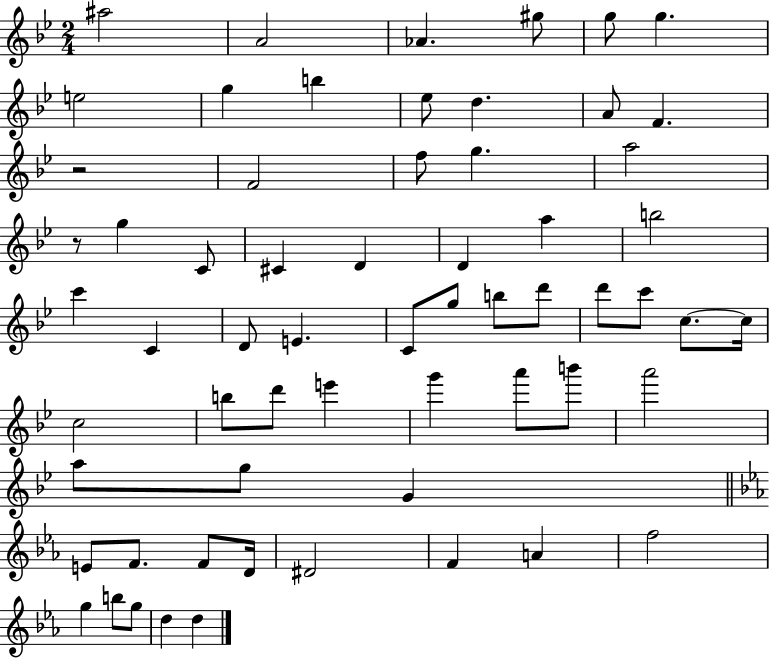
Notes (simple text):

A#5/h A4/h Ab4/q. G#5/e G5/e G5/q. E5/h G5/q B5/q Eb5/e D5/q. A4/e F4/q. R/h F4/h F5/e G5/q. A5/h R/e G5/q C4/e C#4/q D4/q D4/q A5/q B5/h C6/q C4/q D4/e E4/q. C4/e G5/e B5/e D6/e D6/e C6/e C5/e. C5/s C5/h B5/e D6/e E6/q G6/q A6/e B6/e A6/h A5/e G5/e G4/q E4/e F4/e. F4/e D4/s D#4/h F4/q A4/q F5/h G5/q B5/e G5/e D5/q D5/q